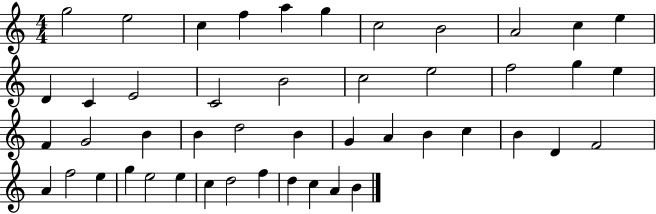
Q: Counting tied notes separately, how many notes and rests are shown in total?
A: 47